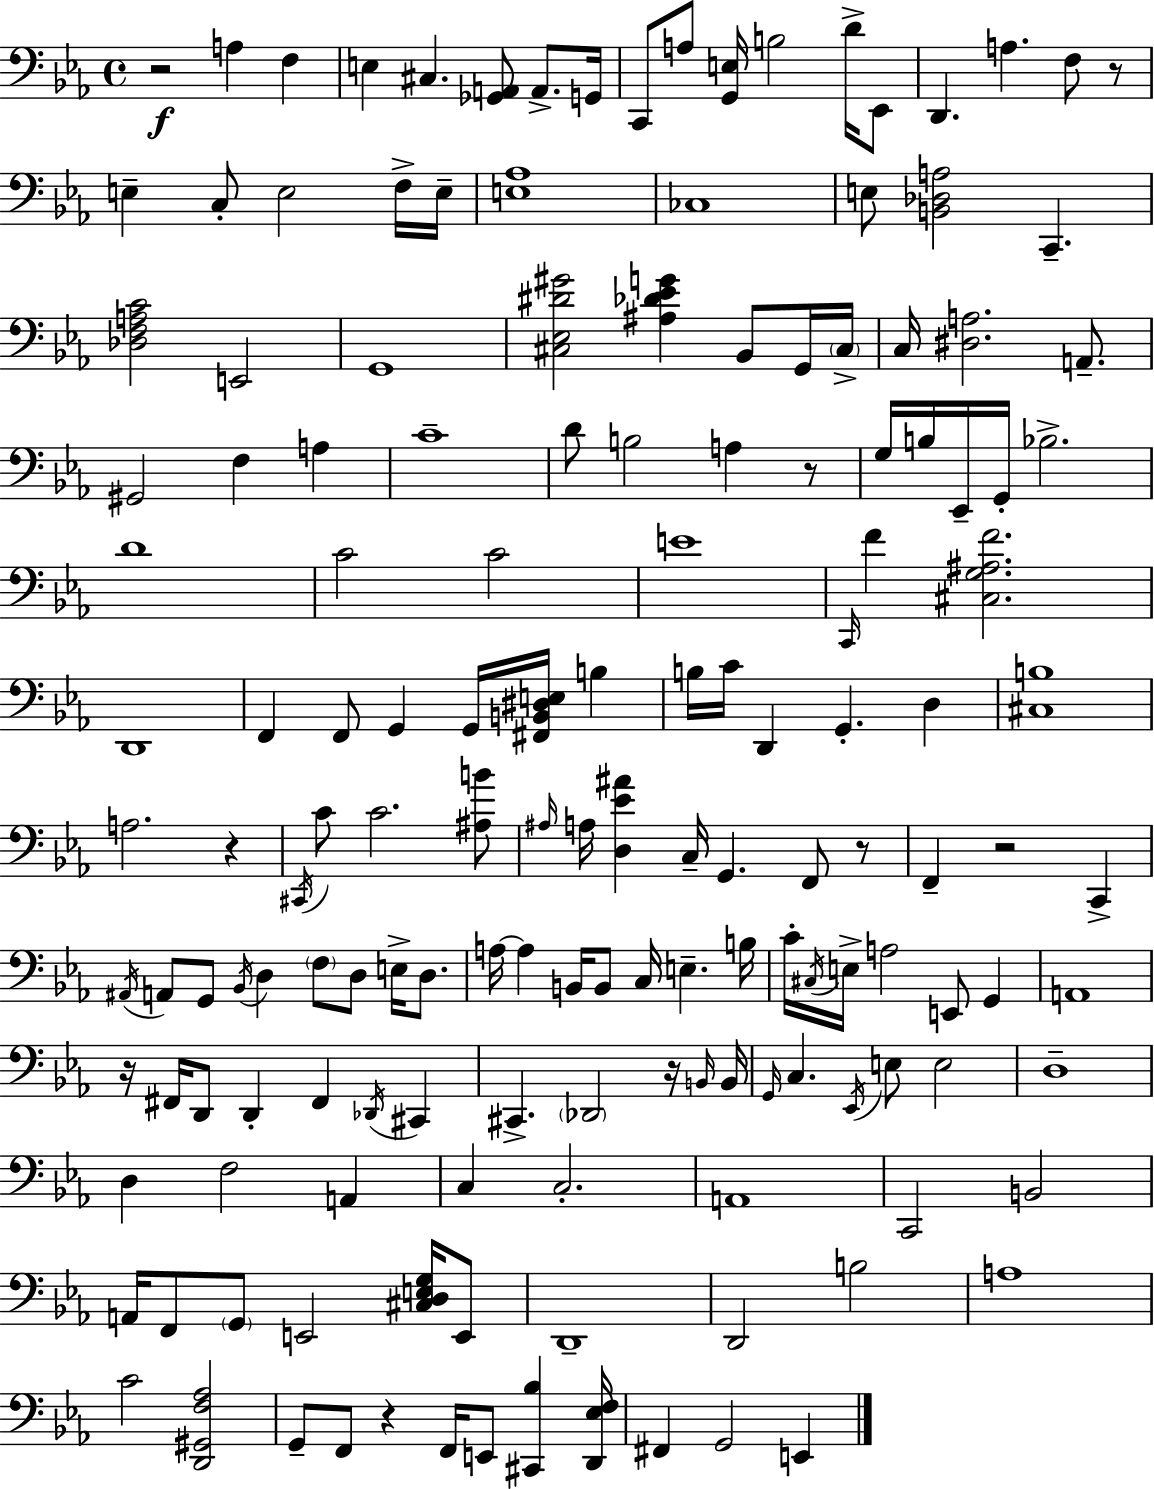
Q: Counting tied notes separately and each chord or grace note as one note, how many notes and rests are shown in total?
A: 159